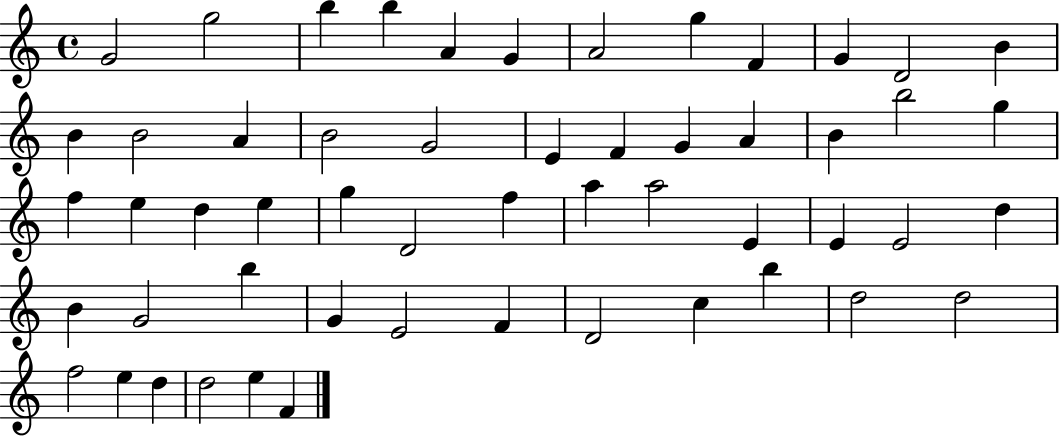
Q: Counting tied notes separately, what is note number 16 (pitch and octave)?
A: B4